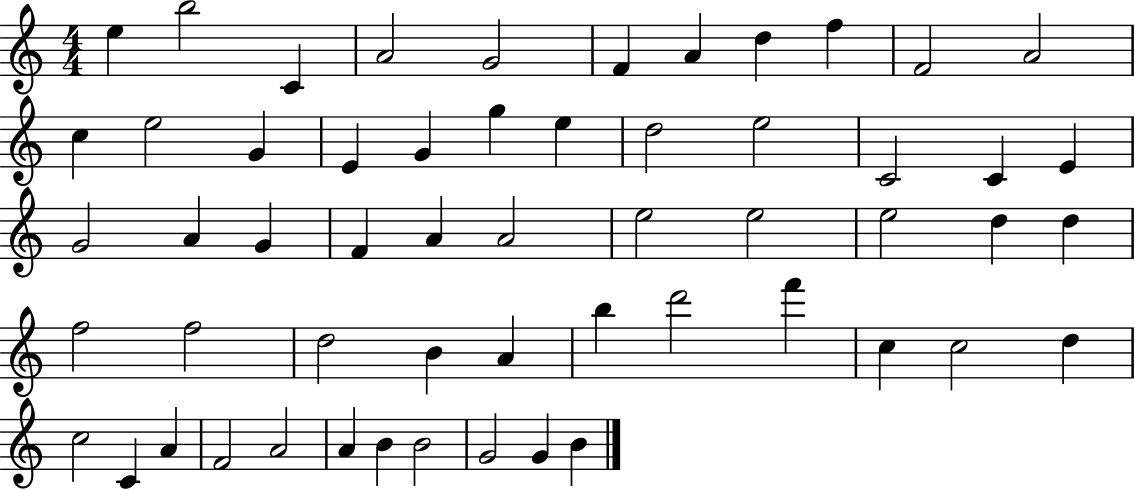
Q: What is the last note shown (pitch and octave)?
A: B4